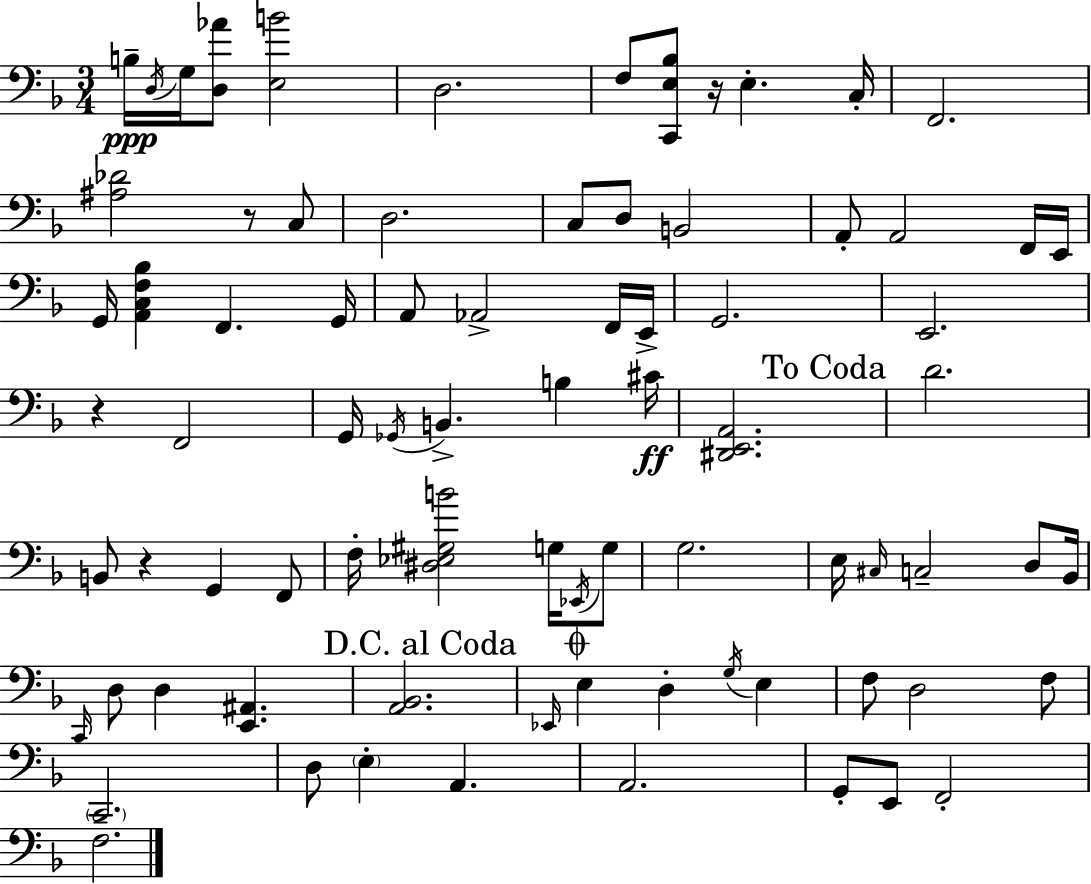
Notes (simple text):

B3/s {D3/s} G3/s [D3,Ab4]/e [E3,B4]/h D3/h. F3/e [C2,E3,Bb3]/e R/s E3/q. C3/s F2/h. [A#3,Db4]/h R/e C3/e D3/h. C3/e D3/e B2/h A2/e A2/h F2/s E2/s G2/s [A2,C3,F3,Bb3]/q F2/q. G2/s A2/e Ab2/h F2/s E2/s G2/h. E2/h. R/q F2/h G2/s {Gb2/s} B2/q. B3/q C#4/s [D#2,E2,A2]/h. D4/h. B2/e R/q G2/q F2/e F3/s [D#3,Eb3,G#3,B4]/h G3/s {Eb2/s} G3/e G3/h. E3/s {C#3/s} C3/h D3/e Bb2/s {C2/s} D3/e D3/q [E2,A#2]/q. [A2,Bb2]/h. {Eb2/s} E3/q D3/q {G3/s} E3/q F3/e D3/h F3/e C2/h. D3/e E3/q A2/q. A2/h. G2/e E2/e F2/h F3/h.